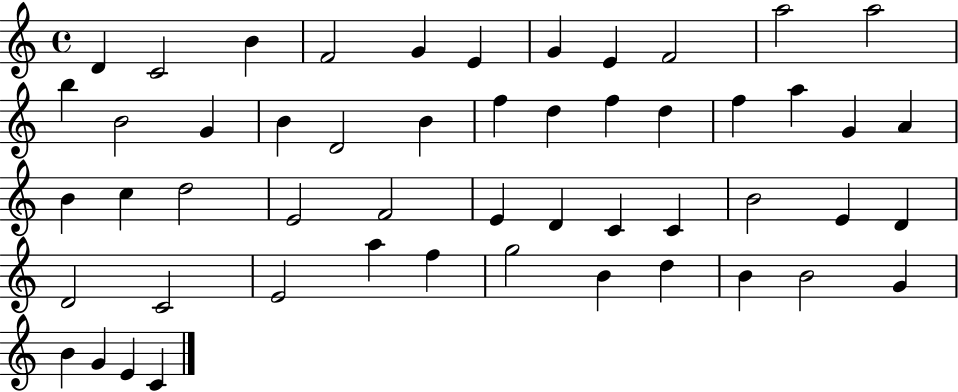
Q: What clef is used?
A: treble